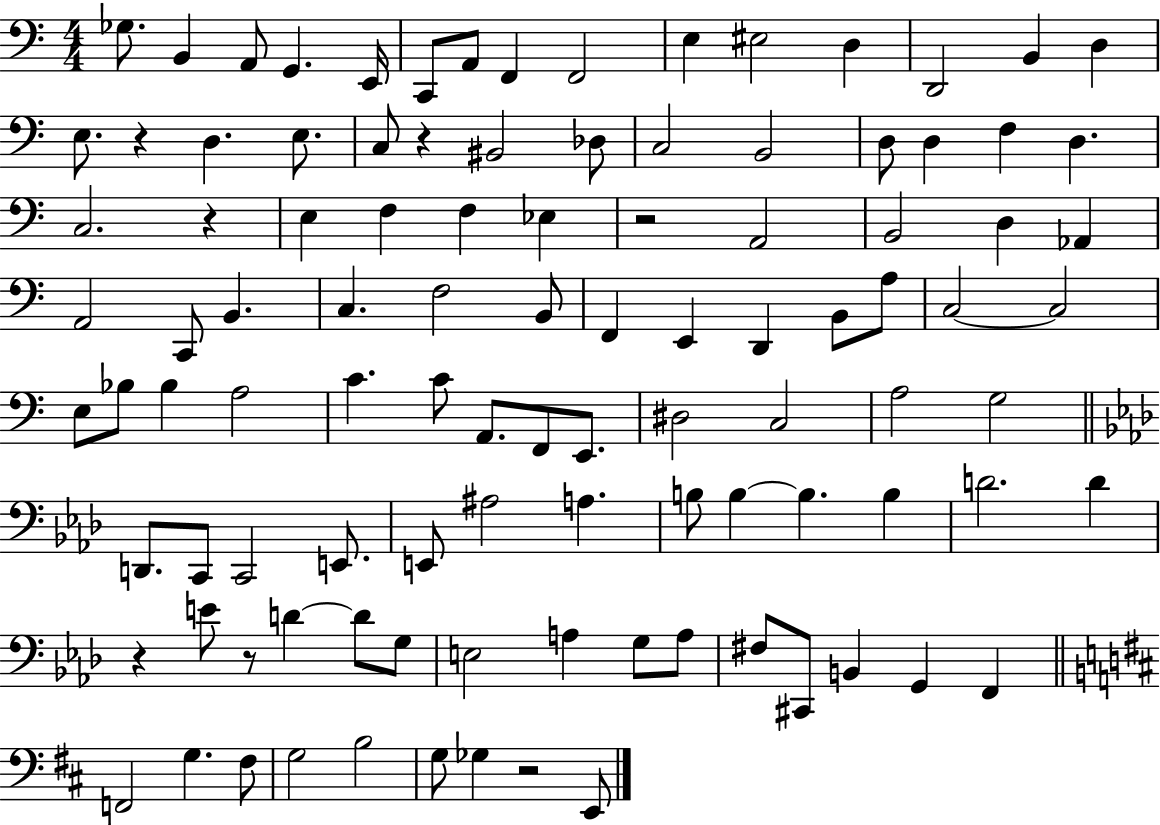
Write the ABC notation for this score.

X:1
T:
M:4/4
L:1/8
K:C clef=bass
_G,3/2 B,,2 A,, =G,,3 E,,/2 | C,, A,, F,,2 F,,4 | E,2 ^E,4 D,2 | D,,4 B,,2 D,2 |
E,3/2 z2 D,3 E,3/2 | C, z2 ^B,,4 _D, | C,4 B,,4 | D, D,2 F,2 D,3 |
C,6 z2 | E,2 F,2 F,2 _E,2 | z4 A,,4 | B,,4 D,2 _A,,2 |
A,,4 C,, B,,3 | C,3 F,4 B,, | F,,2 E,,2 D,,2 B,, A, | C,4- C,4 |
E, _B, _B,2 A,4 | C3 C A,,3/2 F,, E,,3/2 | ^D,4 C,4 | A,4 G,4 ||
K:Ab clef=bass
=D,,3/2 C,, C,,4 =E,,3/2 | =E,, ^A,4 =A,3 | =B, =B,2- =B,3 =B,2 | =D6 =D2 |
z2 =E z =D2- =D G, | =E,4 =A,2 G, =A, | ^F, ^C,, =B,,2 G,,2 =F,,2 ||
K:D clef=bass
=F,,4 G,3 ^F, | G,4 B,4 | G, _G,2 z4 E,, |]